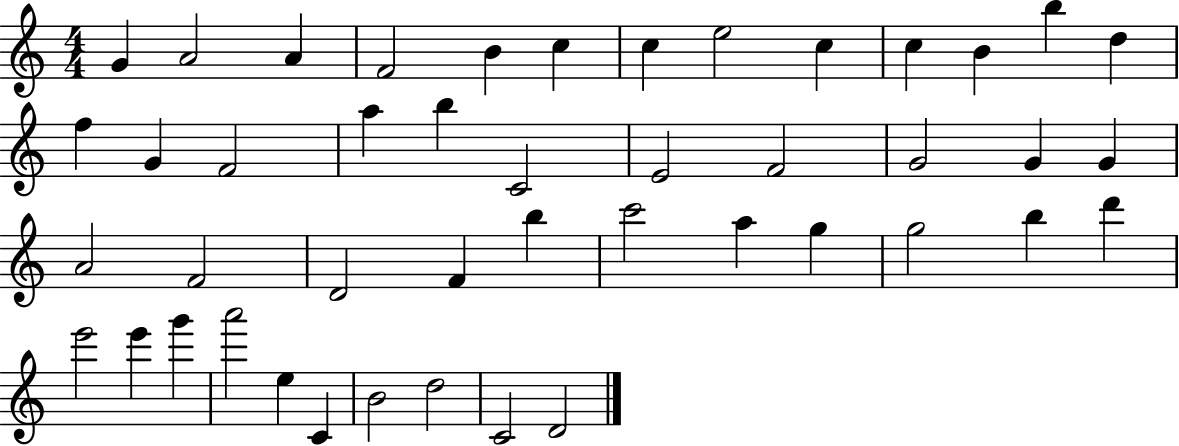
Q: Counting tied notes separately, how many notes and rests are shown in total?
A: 45